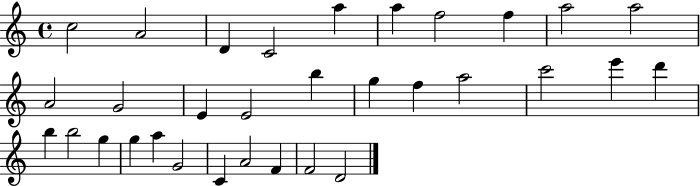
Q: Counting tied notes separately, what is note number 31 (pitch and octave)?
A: F4